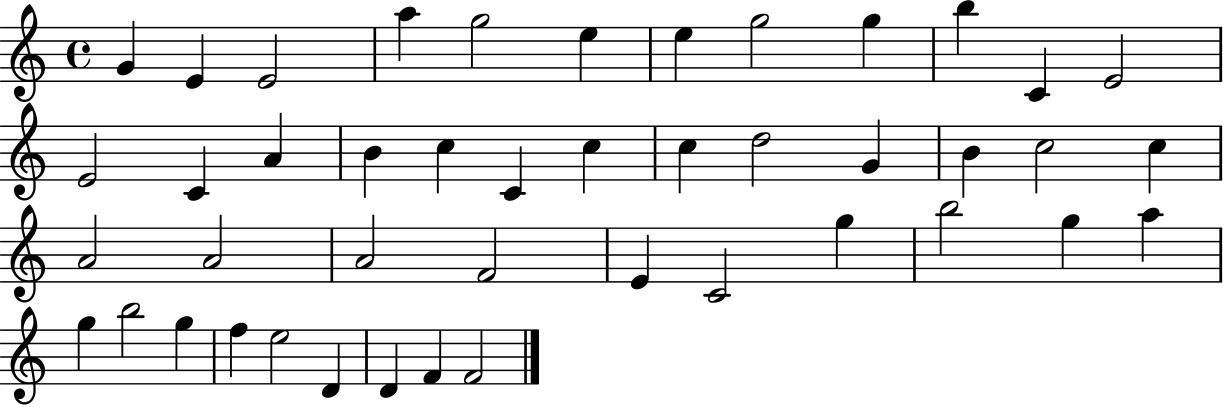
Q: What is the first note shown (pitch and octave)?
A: G4